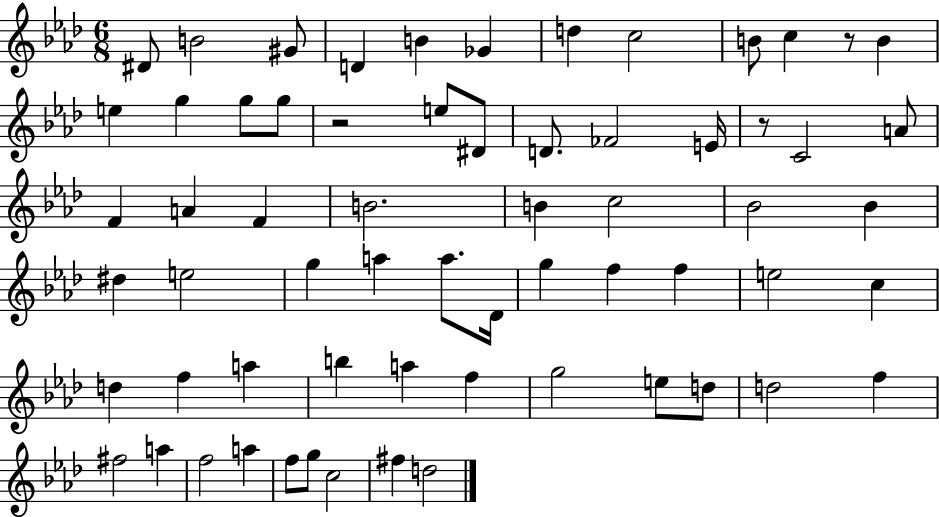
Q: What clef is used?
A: treble